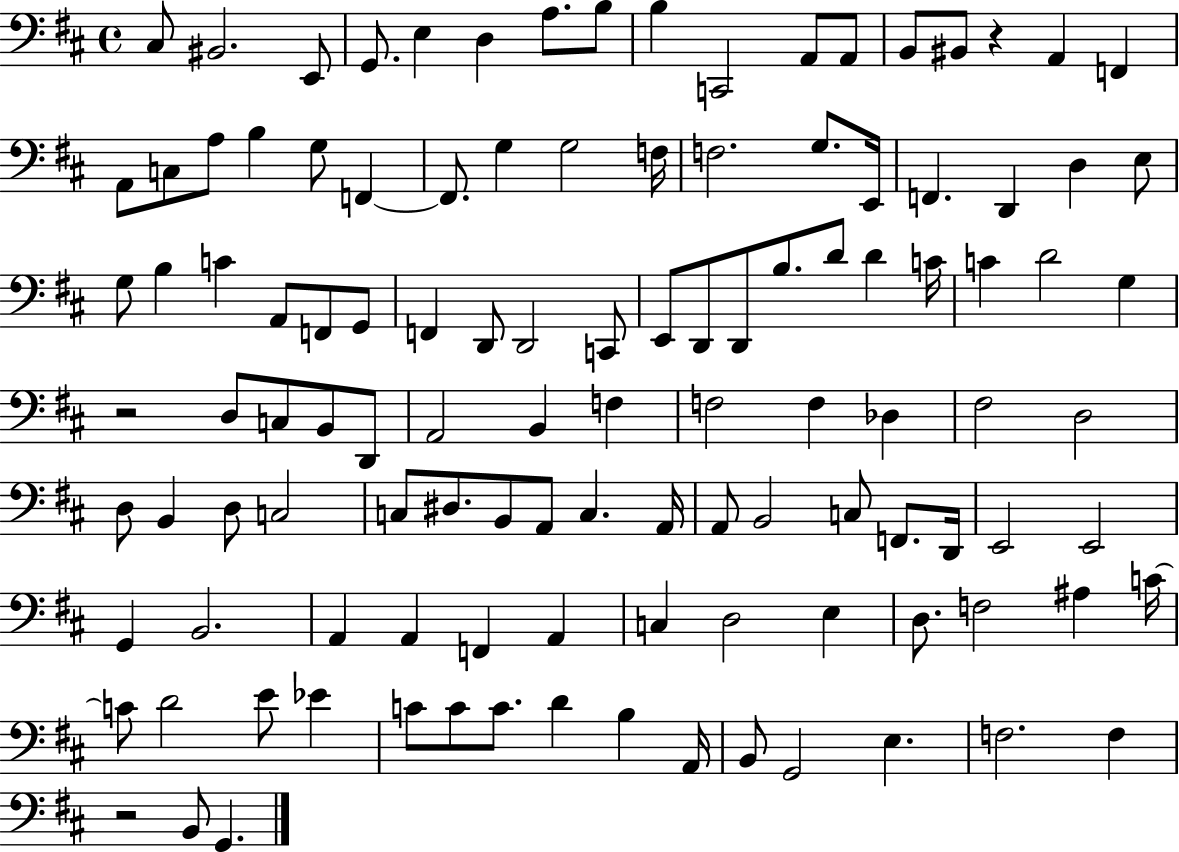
X:1
T:
M:C
L:1/8
K:D clef=bass
C, ^B,,6 E,, | G,,3/2 E,2 D,2 A,3/2 B, | B,2 =C,,4 A,, A,, | B,, ^B,, z2 A,,2 =F,,2 |
A,, =C, A, B,2 G, =F,,2- | =F,,3/2 G,2 G,4 =F,/2 | =F,6 G,3/2 E,,/2 | =F,,3 D,,2 D,2 E, |
G, B,2 =C2 A,, =F,, G,, | =F,,2 D,, D,,4 =C,, | E,, D,, D,, B,3/2 D D2 =C/2 | =C2 D4 G,2 |
z4 D, =C, B,, D,, | A,,4 B,,2 =F,2 | =F,4 =F,2 _D,2 | F,4 D,4 |
D, B,,2 D, =C,4 | =C, ^D,3/2 B,, A,, =C,3 A,,/2 | A,, B,,4 =C, =F,,3/2 D,,/2 | E,,4 E,,4 |
G,,2 B,,6 | A,,2 A,,2 =F,,2 A,,2 | =C,2 D,4 E,2 | D,3/2 =F,4 ^A,2 =C/2- |
=C D4 E _E2 | =C =C =C3/2 D2 B,2 A,,/2 | B,, G,,4 E,3 | =F,6 =F,2 |
z4 B,, G,,3 |]